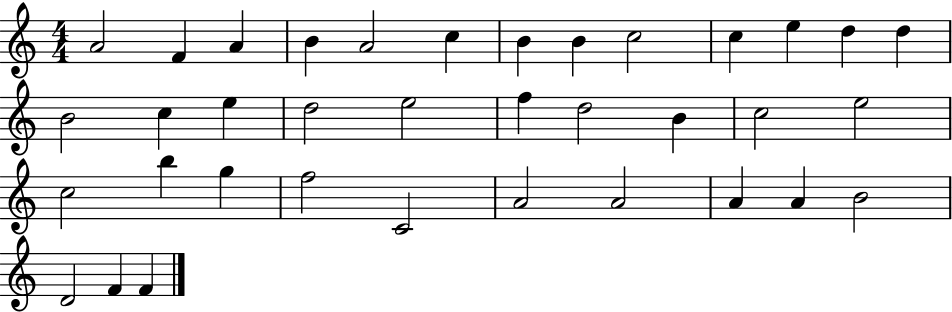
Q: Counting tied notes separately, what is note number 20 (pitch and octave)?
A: D5